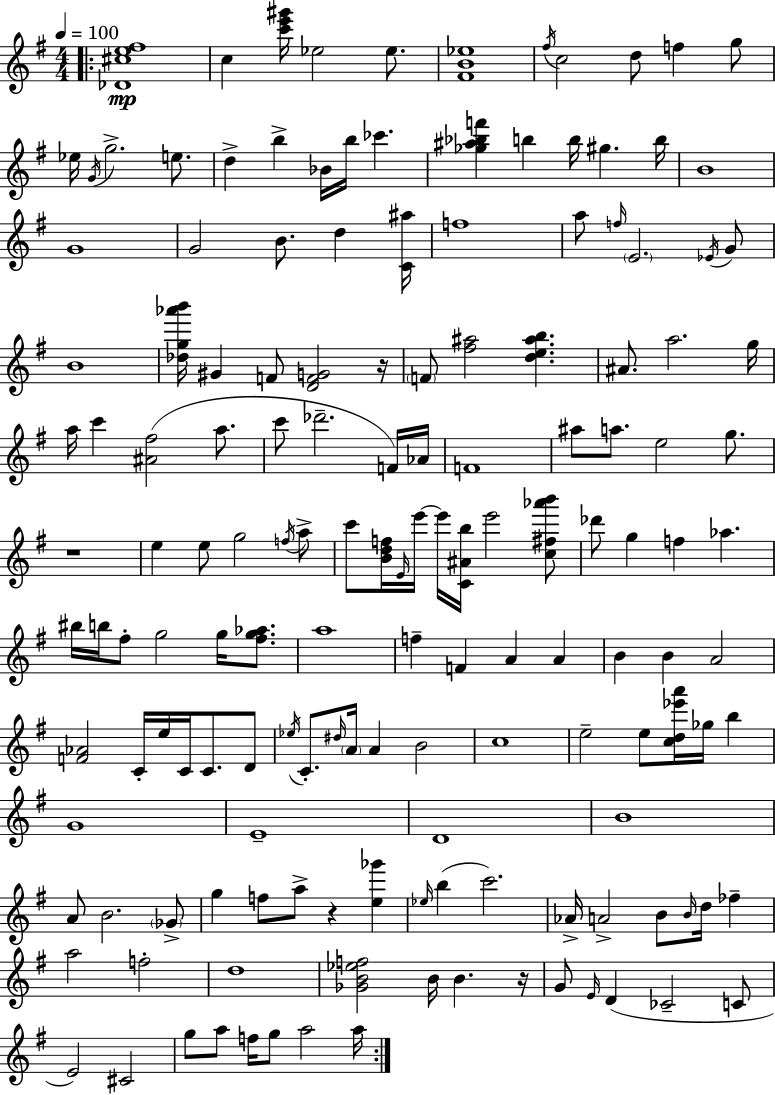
[Db4,C#5,E5,F#5]/w C5/q [C6,E6,G#6]/s Eb5/h Eb5/e. [F#4,B4,Eb5]/w {F#5/s} C5/h D5/e F5/q G5/e Eb5/s {G4/s} G5/h. E5/e. D5/q B5/q Bb4/s B5/s Cb6/q. [Gb5,A#5,Bb5,F6]/q B5/q B5/s G#5/q. B5/s B4/w G4/w G4/h B4/e. D5/q [C4,A#5]/s F5/w A5/e {F5/s} E4/h. {Eb4/s} G4/e B4/w [Db5,G5,Ab6,B6]/s G#4/q F4/e [D4,F4,G4]/h R/s F4/e [F#5,A#5]/h [D5,E5,A#5,B5]/q. A#4/e. A5/h. G5/s A5/s C6/q [A#4,F#5]/h A5/e. C6/e Db6/h. F4/s Ab4/s F4/w A#5/e A5/e. E5/h G5/e. R/w E5/q E5/e G5/h {F5/s} A5/e C6/e [B4,D5,F5]/s {E4/s} E6/s E6/s [C4,A#4,B5]/s E6/h [C5,F#5,Ab6,B6]/e Db6/e G5/q F5/q Ab5/q. B#5/s B5/s F#5/e G5/h G5/s [F#5,G5,Ab5]/e. A5/w F5/q F4/q A4/q A4/q B4/q B4/q A4/h [F4,Ab4]/h C4/s E5/s C4/s C4/e. D4/e {Eb5/s} C4/e. {D#5/s} A4/s A4/q B4/h C5/w E5/h E5/e [C5,D5,Eb6,A6]/s Gb5/s B5/q G4/w E4/w D4/w B4/w A4/e B4/h. Gb4/e G5/q F5/e A5/e R/q [E5,Gb6]/q {Eb5/s} B5/q C6/h. Ab4/s A4/h B4/e {B4/s} D5/s Fb5/q A5/h F5/h D5/w [Gb4,B4,Eb5,F5]/h B4/s B4/q. R/s G4/e {E4/s} D4/q Cb4/h C4/e E4/h C#4/h G5/e A5/e F5/s G5/e A5/h A5/s